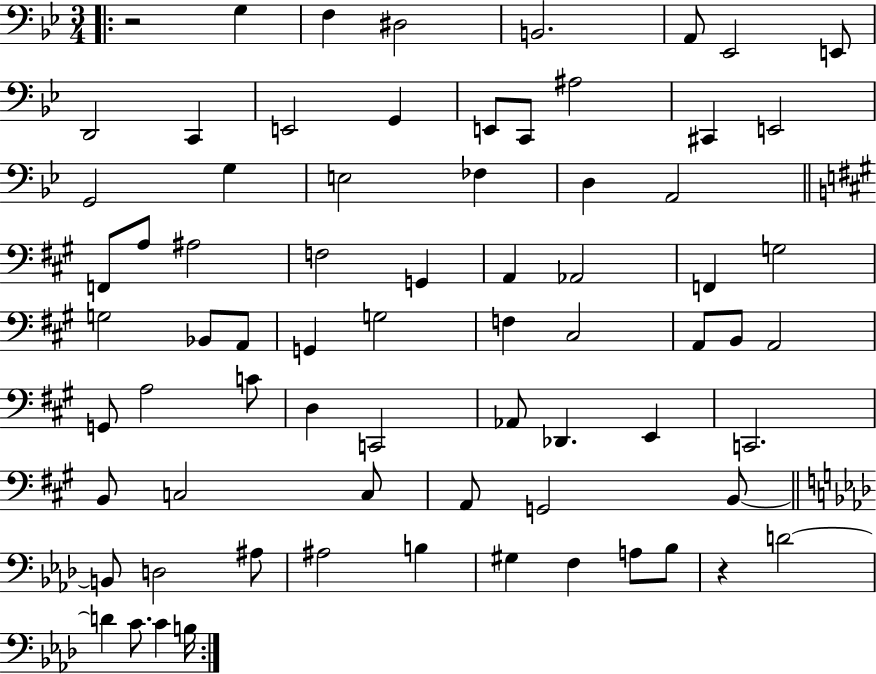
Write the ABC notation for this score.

X:1
T:
M:3/4
L:1/8
K:Bb clef=bass
|: z4 G,2 | F,2 ^D,4 | =B,,6 | A,, E,,4 =E,, |
D,,4 C,,2 | =E,,4 G,,2 | =E,, C,, ^A,4 | ^C,,2 =E,,4 |
G,,4 G,2 | =E,4 _F,2 | D,2 A,,4 ||
K:A clef=bass
=F,, A, ^A,4 | =F,4 =G,,2 | A,,2 _A,,4 | =F,,2 =G,4 |
=G,4 _B,, A,, | =G,,2 =G,4 | =F,2 C,4 | A,, B,, A,,4 |
=G,, A,4 =C | D,2 =C,,4 | _A,, _D,,3 E,,2 | =C,,6 |
B,, =C,4 =C, | A,, =G,,4 B,,- ||
K:Ab clef=bass
=B,, =D,4 ^A, | ^A,4 =B,2 | ^G,2 F,2 =A, B, | z2 =D4- |
=D2 C3/2 C2 =B,/2 :|